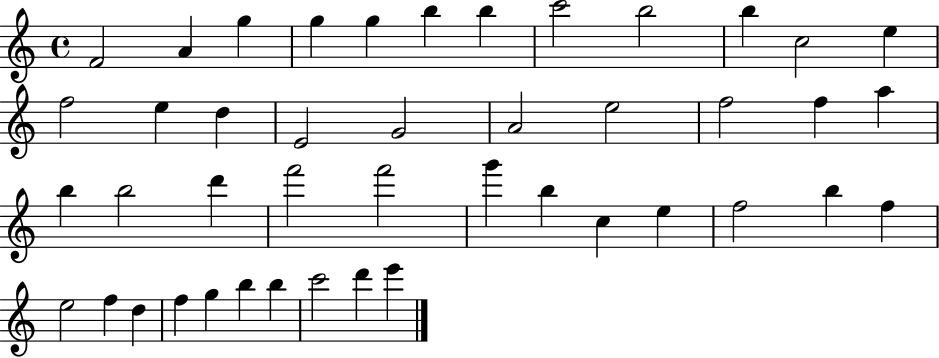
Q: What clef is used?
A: treble